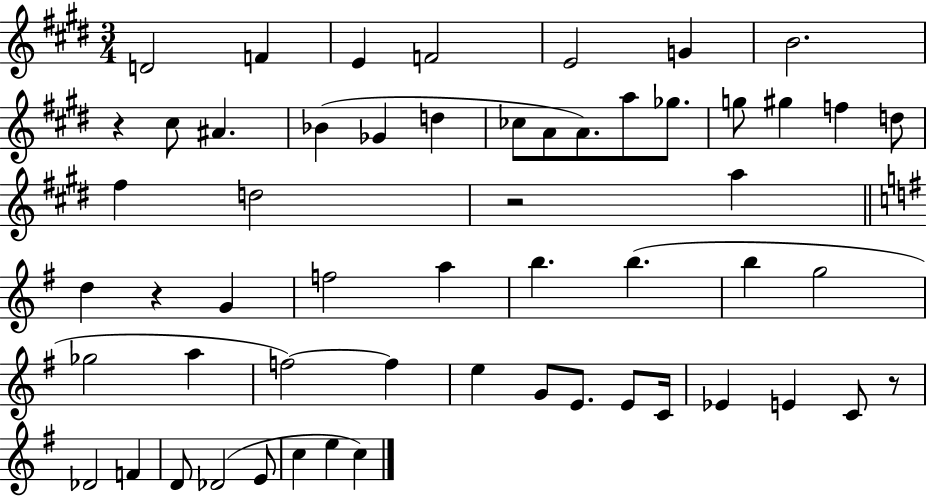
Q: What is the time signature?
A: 3/4